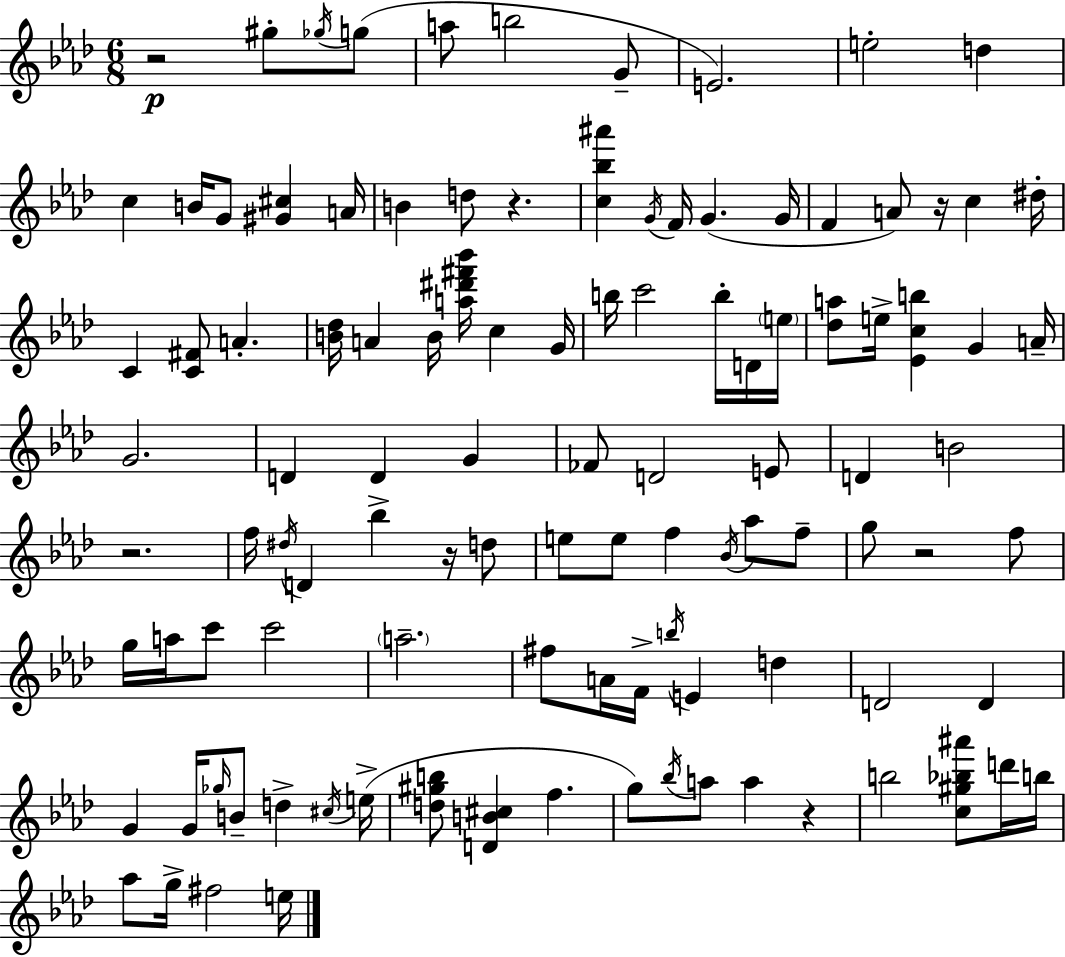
{
  \clef treble
  \numericTimeSignature
  \time 6/8
  \key f \minor
  r2\p gis''8-. \acciaccatura { ges''16 } g''8( | a''8 b''2 g'8-- | e'2.) | e''2-. d''4 | \break c''4 b'16 g'8 <gis' cis''>4 a'16 | b'4 d''8 r4. | <c'' bes'' ais'''>4 \acciaccatura { g'16 } f'16 g'4.( g'16 | f'4 a'8) r16 c''4 dis''16-. | \break c'4 <c' fis'>8 a'4.-. | <b' des''>16 a'4 b'16 <a'' dis''' fis''' bes'''>16 c''4 g'16 | b''16 c'''2 b''16-. d'16 \parenthesize e''16 | <des'' a''>8 e''16-> <ees' c'' b''>4 g'4 a'16-- | \break g'2. | d'4 d'4 g'4 | fes'8 d'2 e'8 | d'4 b'2 | \break r2. | f''16 \acciaccatura { dis''16 } d'4 bes''4-> r16 d''8 | e''8 e''8 f''4 \acciaccatura { bes'16 } aes''8 f''8-- | g''8 r2 f''8 | \break g''16 a''16 c'''8 c'''2 | \parenthesize a''2.-- | fis''8 a'16 f'16-> \acciaccatura { b''16 } e'4 d''4 | d'2 d'4 | \break g'4 g'16 \grace { ges''16 } b'8-- d''4-> \acciaccatura { cis''16 } e''16->( | <d'' gis'' b''>8 <d' b' cis''>4 f''4. | g''8) \acciaccatura { bes''16 } a''8 a''4 r4 | b''2 <c'' gis'' bes'' ais'''>8 d'''16 b''16 | \break aes''8 g''16-> fis''2 e''16 | \bar "|."
}